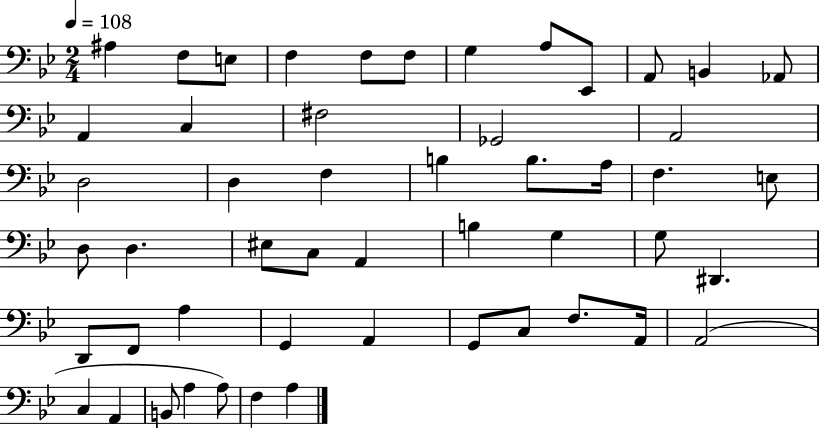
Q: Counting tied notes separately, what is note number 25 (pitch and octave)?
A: E3